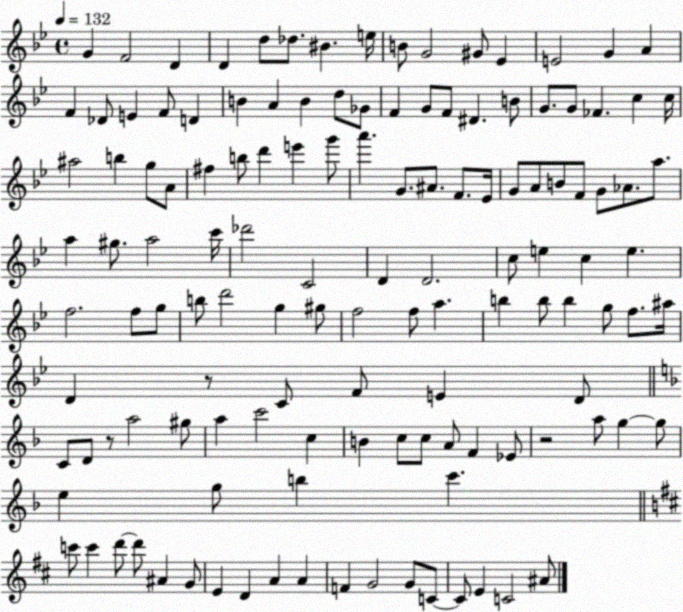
X:1
T:
M:C
L:1/8
Q:1/4=132
K:Bb
G2 F4 D2 | D2 d _d3/2 ^B3 =e/2 | =B G4 ^G E2 | =E4 G2 A2 |
F2 _D =E2 F =D2 | =B2 A2 =B2 d _G | F2 G F ^D3 =B | G3/2 G _F3 c2 c/2 |
^a4 =b2 g =A | ^f2 =b d'2 =e'2 g' | a'3 G3/2 ^A3/2 F3/2 E/2 | G A =B F G _A3/2 =a3/2 |
a2 ^g3/2 a4 c'/2 | _d'4 C4 | D2 D6 | c =e2 c2 =e3 |
f6 f g | =b d'4 g2 ^g | f4 f a3 | =b2 =b =b2 g f3/2 ^a/2 |
D2 z C F =E2 D ||
K:F
C D z a4 ^g | a2 c'4 c2 | =B2 c c A F2 _E | z4 a g2- g |
e2 g =b2 c'3 ||
K:Bm
=c' =c'2 d'- d' ^A2 G | E2 D2 A2 A2 | =F2 G4 G =C- | =C E2 =C4 ^A |]